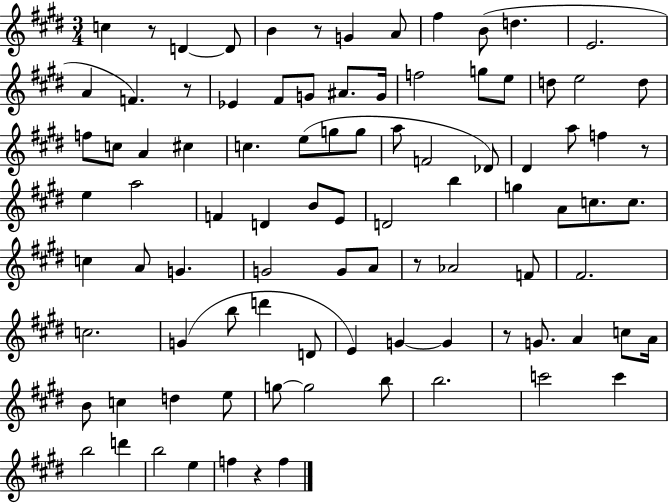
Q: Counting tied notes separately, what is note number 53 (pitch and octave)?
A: G4